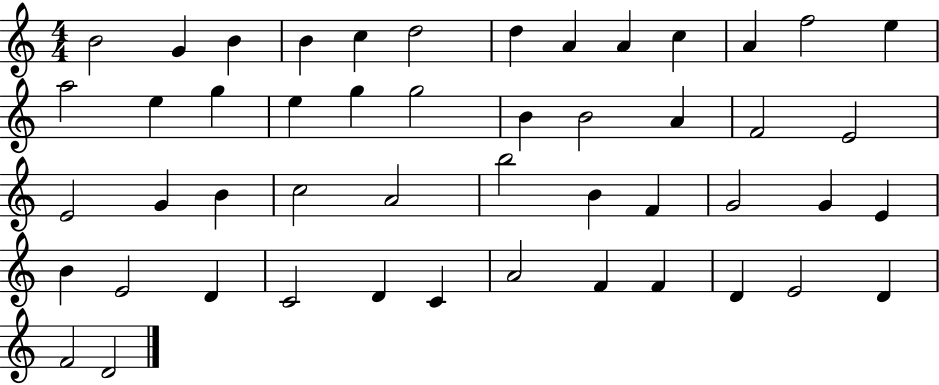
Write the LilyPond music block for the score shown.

{
  \clef treble
  \numericTimeSignature
  \time 4/4
  \key c \major
  b'2 g'4 b'4 | b'4 c''4 d''2 | d''4 a'4 a'4 c''4 | a'4 f''2 e''4 | \break a''2 e''4 g''4 | e''4 g''4 g''2 | b'4 b'2 a'4 | f'2 e'2 | \break e'2 g'4 b'4 | c''2 a'2 | b''2 b'4 f'4 | g'2 g'4 e'4 | \break b'4 e'2 d'4 | c'2 d'4 c'4 | a'2 f'4 f'4 | d'4 e'2 d'4 | \break f'2 d'2 | \bar "|."
}